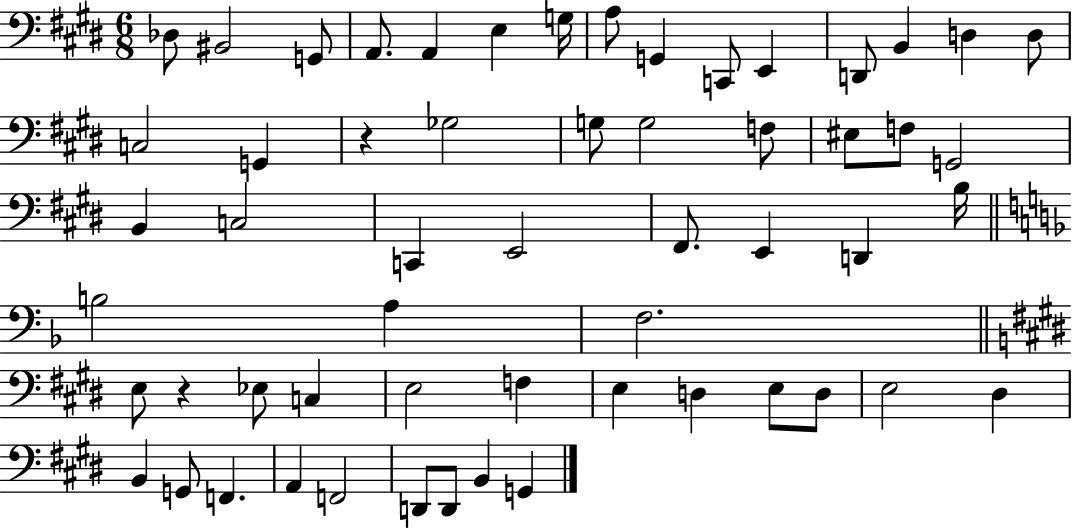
Db3/e B#2/h G2/e A2/e. A2/q E3/q G3/s A3/e G2/q C2/e E2/q D2/e B2/q D3/q D3/e C3/h G2/q R/q Gb3/h G3/e G3/h F3/e E#3/e F3/e G2/h B2/q C3/h C2/q E2/h F#2/e. E2/q D2/q B3/s B3/h A3/q F3/h. E3/e R/q Eb3/e C3/q E3/h F3/q E3/q D3/q E3/e D3/e E3/h D#3/q B2/q G2/e F2/q. A2/q F2/h D2/e D2/e B2/q G2/q